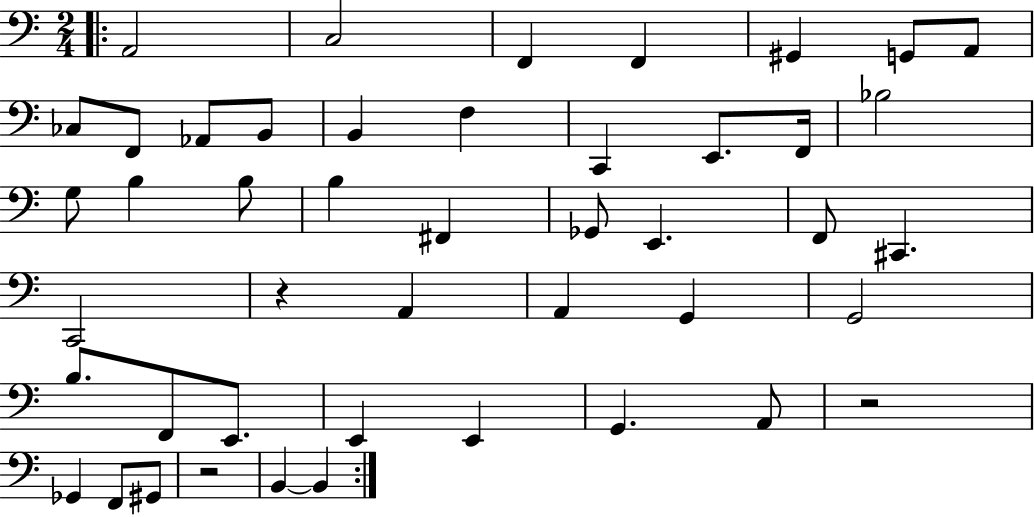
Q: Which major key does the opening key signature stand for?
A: C major